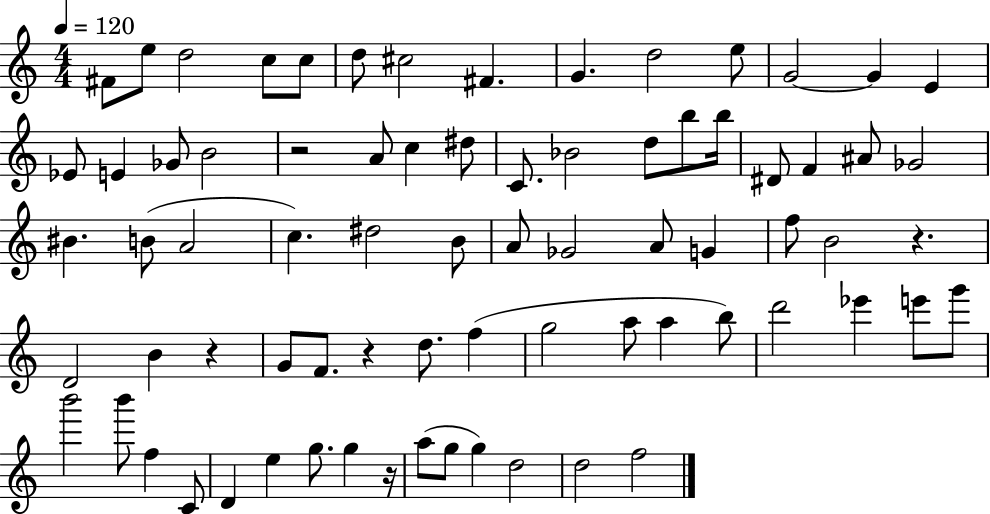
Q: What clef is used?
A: treble